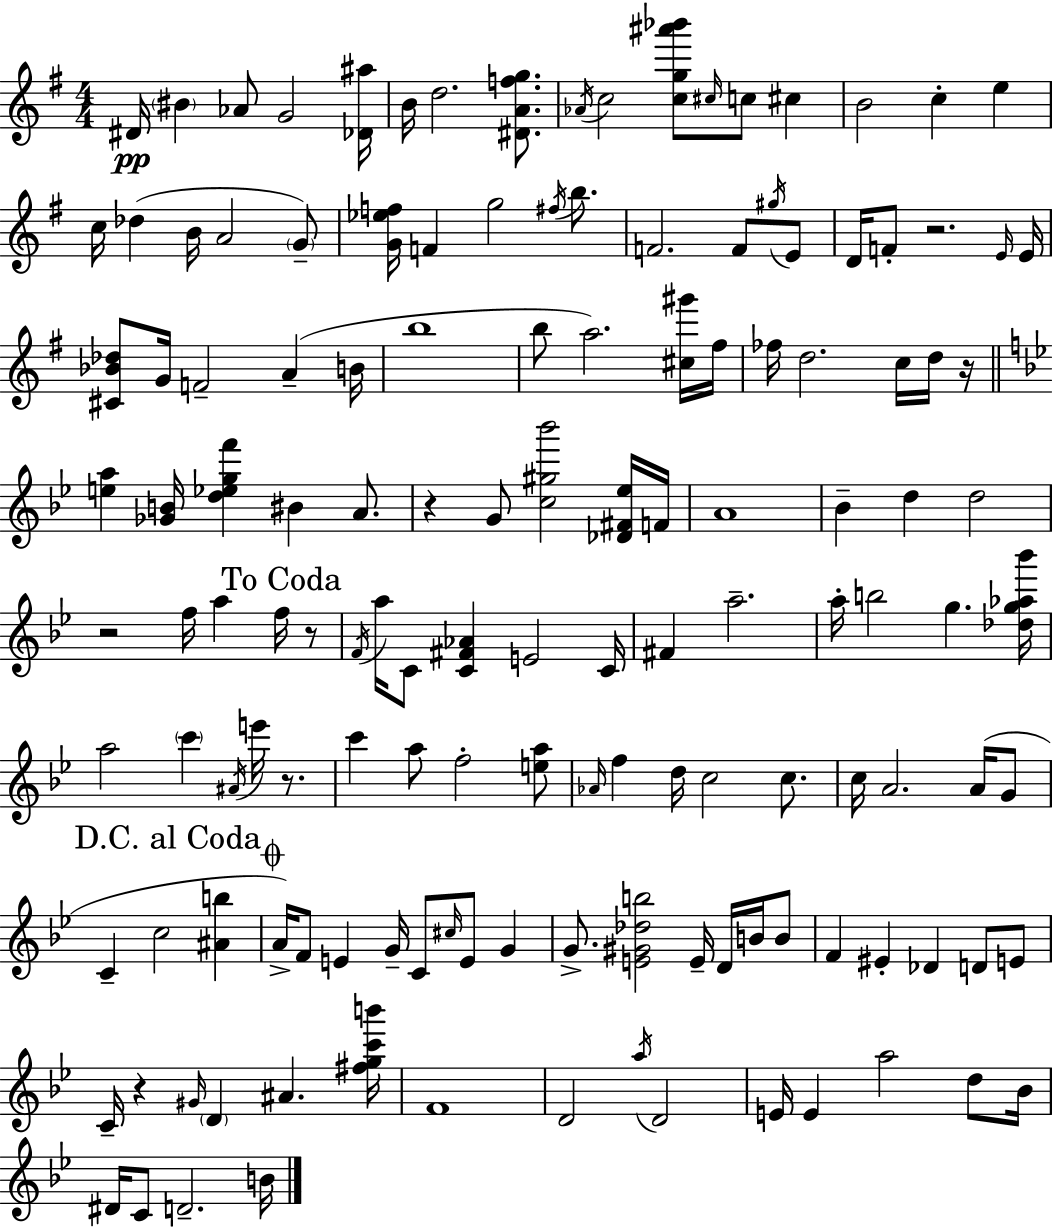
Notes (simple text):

D#4/s B#4/q Ab4/e G4/h [Db4,A#5]/s B4/s D5/h. [D#4,A4,F5,G5]/e. {Ab4/s} C5/h [C5,G5,A#6,Bb6]/e {C#5/s} C5/e C#5/q B4/h C5/q E5/q C5/s Db5/q B4/s A4/h G4/e [G4,Eb5,F5]/s F4/q G5/h {F#5/s} B5/e. F4/h. F4/e {G#5/s} E4/e D4/s F4/e R/h. {E4/s} E4/s [C#4,Bb4,Db5]/e G4/s F4/h A4/q B4/s B5/w B5/e A5/h. [C#5,G#6]/s F#5/s Fb5/s D5/h. C5/s D5/s R/s [E5,A5]/q [Gb4,B4]/s [D5,Eb5,G5,F6]/q B#4/q A4/e. R/q G4/e [C5,G#5,Bb6]/h [Db4,F#4,Eb5]/s F4/s A4/w Bb4/q D5/q D5/h R/h F5/s A5/q F5/s R/e {F4/s} A5/s C4/e [C4,F#4,Ab4]/q E4/h C4/s F#4/q A5/h. A5/s B5/h G5/q. [Db5,G5,Ab5,Bb6]/s A5/h C6/q {A#4/s} E6/s R/e. C6/q A5/e F5/h [E5,A5]/e {Ab4/s} F5/q D5/s C5/h C5/e. C5/s A4/h. A4/s G4/e C4/q C5/h [A#4,B5]/q A4/s F4/e E4/q G4/s C4/e {C#5/s} E4/e G4/q G4/e. [E4,G#4,Db5,B5]/h E4/s D4/s B4/s B4/e F4/q E#4/q Db4/q D4/e E4/e C4/s R/q {G#4/s} D4/q A#4/q. [F#5,G5,C6,B6]/s F4/w D4/h {A5/s} D4/h E4/s E4/q A5/h D5/e Bb4/s D#4/s C4/e D4/h. B4/s